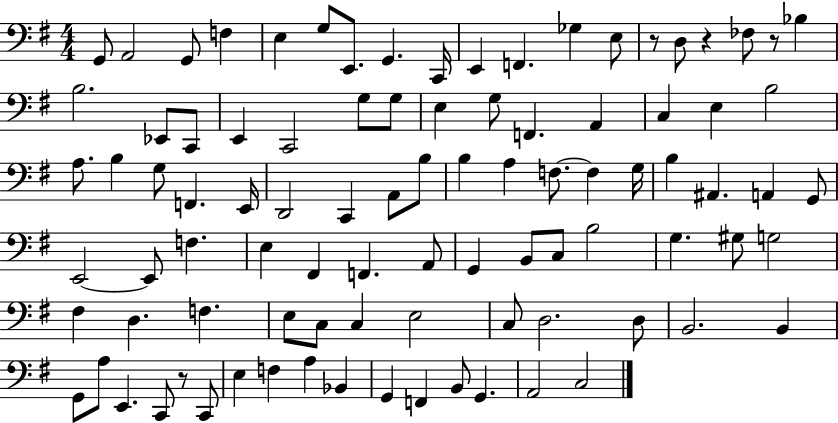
X:1
T:
M:4/4
L:1/8
K:G clef=bass
G,, A,,4 G,, =F,2 | E,2 G, E,,3/2 G,,3 C,,/2 | E,,2 =F,,3 _G,2 E, | z D, z2 _F, z _B,2 |
B,6 _E,, C,, | E,,2 C,,4 G, G, | E,2 G, =F,,3 A,,2 | C,2 E,2 B,4 |
A,3/2 B,2 G, =F,,3 E,,/2 | D,,4 C,,2 A,, B, | B,2 A,2 =F,3/2- =F,2 G,/2 | B,2 ^A,,3 =A,,2 G,, |
E,,4- E,, =F,3 | E,2 F,,2 =F,,3 A,, | G,,2 B,, C, B,4 | G,3 ^G, =G,4 |
F,2 D,3 =F,3 | E, C, C,2 E,4 | C, D,6 D, | B,,6 B,,2 |
G,, A, E,,3 C,, z C,, | E,2 =F,2 A,2 _B,,2 | G,,2 =F,,2 B,, G,,3 | A,,4 C,4 |]